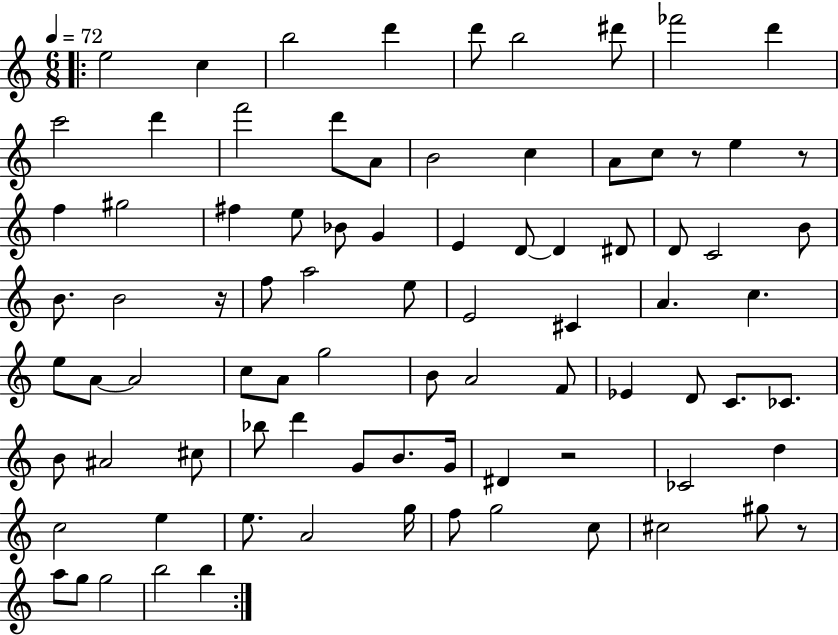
E5/h C5/q B5/h D6/q D6/e B5/h D#6/e Fb6/h D6/q C6/h D6/q F6/h D6/e A4/e B4/h C5/q A4/e C5/e R/e E5/q R/e F5/q G#5/h F#5/q E5/e Bb4/e G4/q E4/q D4/e D4/q D#4/e D4/e C4/h B4/e B4/e. B4/h R/s F5/e A5/h E5/e E4/h C#4/q A4/q. C5/q. E5/e A4/e A4/h C5/e A4/e G5/h B4/e A4/h F4/e Eb4/q D4/e C4/e. Cb4/e. B4/e A#4/h C#5/e Bb5/e D6/q G4/e B4/e. G4/s D#4/q R/h Cb4/h D5/q C5/h E5/q E5/e. A4/h G5/s F5/e G5/h C5/e C#5/h G#5/e R/e A5/e G5/e G5/h B5/h B5/q